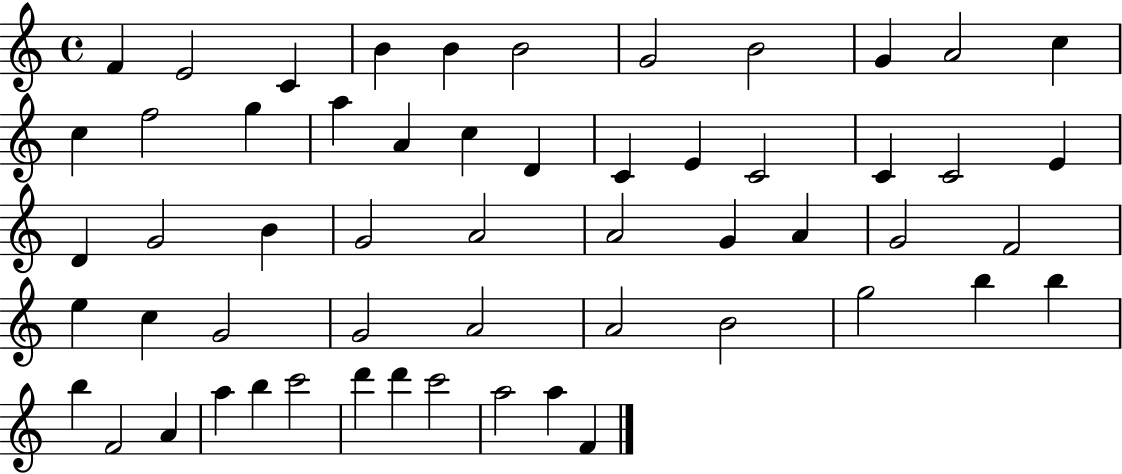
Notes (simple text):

F4/q E4/h C4/q B4/q B4/q B4/h G4/h B4/h G4/q A4/h C5/q C5/q F5/h G5/q A5/q A4/q C5/q D4/q C4/q E4/q C4/h C4/q C4/h E4/q D4/q G4/h B4/q G4/h A4/h A4/h G4/q A4/q G4/h F4/h E5/q C5/q G4/h G4/h A4/h A4/h B4/h G5/h B5/q B5/q B5/q F4/h A4/q A5/q B5/q C6/h D6/q D6/q C6/h A5/h A5/q F4/q